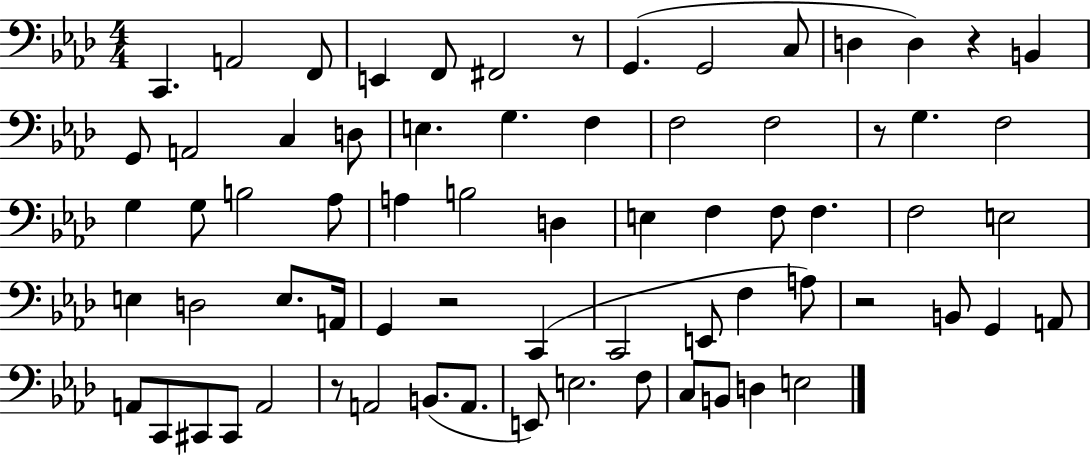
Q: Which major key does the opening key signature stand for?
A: Ab major